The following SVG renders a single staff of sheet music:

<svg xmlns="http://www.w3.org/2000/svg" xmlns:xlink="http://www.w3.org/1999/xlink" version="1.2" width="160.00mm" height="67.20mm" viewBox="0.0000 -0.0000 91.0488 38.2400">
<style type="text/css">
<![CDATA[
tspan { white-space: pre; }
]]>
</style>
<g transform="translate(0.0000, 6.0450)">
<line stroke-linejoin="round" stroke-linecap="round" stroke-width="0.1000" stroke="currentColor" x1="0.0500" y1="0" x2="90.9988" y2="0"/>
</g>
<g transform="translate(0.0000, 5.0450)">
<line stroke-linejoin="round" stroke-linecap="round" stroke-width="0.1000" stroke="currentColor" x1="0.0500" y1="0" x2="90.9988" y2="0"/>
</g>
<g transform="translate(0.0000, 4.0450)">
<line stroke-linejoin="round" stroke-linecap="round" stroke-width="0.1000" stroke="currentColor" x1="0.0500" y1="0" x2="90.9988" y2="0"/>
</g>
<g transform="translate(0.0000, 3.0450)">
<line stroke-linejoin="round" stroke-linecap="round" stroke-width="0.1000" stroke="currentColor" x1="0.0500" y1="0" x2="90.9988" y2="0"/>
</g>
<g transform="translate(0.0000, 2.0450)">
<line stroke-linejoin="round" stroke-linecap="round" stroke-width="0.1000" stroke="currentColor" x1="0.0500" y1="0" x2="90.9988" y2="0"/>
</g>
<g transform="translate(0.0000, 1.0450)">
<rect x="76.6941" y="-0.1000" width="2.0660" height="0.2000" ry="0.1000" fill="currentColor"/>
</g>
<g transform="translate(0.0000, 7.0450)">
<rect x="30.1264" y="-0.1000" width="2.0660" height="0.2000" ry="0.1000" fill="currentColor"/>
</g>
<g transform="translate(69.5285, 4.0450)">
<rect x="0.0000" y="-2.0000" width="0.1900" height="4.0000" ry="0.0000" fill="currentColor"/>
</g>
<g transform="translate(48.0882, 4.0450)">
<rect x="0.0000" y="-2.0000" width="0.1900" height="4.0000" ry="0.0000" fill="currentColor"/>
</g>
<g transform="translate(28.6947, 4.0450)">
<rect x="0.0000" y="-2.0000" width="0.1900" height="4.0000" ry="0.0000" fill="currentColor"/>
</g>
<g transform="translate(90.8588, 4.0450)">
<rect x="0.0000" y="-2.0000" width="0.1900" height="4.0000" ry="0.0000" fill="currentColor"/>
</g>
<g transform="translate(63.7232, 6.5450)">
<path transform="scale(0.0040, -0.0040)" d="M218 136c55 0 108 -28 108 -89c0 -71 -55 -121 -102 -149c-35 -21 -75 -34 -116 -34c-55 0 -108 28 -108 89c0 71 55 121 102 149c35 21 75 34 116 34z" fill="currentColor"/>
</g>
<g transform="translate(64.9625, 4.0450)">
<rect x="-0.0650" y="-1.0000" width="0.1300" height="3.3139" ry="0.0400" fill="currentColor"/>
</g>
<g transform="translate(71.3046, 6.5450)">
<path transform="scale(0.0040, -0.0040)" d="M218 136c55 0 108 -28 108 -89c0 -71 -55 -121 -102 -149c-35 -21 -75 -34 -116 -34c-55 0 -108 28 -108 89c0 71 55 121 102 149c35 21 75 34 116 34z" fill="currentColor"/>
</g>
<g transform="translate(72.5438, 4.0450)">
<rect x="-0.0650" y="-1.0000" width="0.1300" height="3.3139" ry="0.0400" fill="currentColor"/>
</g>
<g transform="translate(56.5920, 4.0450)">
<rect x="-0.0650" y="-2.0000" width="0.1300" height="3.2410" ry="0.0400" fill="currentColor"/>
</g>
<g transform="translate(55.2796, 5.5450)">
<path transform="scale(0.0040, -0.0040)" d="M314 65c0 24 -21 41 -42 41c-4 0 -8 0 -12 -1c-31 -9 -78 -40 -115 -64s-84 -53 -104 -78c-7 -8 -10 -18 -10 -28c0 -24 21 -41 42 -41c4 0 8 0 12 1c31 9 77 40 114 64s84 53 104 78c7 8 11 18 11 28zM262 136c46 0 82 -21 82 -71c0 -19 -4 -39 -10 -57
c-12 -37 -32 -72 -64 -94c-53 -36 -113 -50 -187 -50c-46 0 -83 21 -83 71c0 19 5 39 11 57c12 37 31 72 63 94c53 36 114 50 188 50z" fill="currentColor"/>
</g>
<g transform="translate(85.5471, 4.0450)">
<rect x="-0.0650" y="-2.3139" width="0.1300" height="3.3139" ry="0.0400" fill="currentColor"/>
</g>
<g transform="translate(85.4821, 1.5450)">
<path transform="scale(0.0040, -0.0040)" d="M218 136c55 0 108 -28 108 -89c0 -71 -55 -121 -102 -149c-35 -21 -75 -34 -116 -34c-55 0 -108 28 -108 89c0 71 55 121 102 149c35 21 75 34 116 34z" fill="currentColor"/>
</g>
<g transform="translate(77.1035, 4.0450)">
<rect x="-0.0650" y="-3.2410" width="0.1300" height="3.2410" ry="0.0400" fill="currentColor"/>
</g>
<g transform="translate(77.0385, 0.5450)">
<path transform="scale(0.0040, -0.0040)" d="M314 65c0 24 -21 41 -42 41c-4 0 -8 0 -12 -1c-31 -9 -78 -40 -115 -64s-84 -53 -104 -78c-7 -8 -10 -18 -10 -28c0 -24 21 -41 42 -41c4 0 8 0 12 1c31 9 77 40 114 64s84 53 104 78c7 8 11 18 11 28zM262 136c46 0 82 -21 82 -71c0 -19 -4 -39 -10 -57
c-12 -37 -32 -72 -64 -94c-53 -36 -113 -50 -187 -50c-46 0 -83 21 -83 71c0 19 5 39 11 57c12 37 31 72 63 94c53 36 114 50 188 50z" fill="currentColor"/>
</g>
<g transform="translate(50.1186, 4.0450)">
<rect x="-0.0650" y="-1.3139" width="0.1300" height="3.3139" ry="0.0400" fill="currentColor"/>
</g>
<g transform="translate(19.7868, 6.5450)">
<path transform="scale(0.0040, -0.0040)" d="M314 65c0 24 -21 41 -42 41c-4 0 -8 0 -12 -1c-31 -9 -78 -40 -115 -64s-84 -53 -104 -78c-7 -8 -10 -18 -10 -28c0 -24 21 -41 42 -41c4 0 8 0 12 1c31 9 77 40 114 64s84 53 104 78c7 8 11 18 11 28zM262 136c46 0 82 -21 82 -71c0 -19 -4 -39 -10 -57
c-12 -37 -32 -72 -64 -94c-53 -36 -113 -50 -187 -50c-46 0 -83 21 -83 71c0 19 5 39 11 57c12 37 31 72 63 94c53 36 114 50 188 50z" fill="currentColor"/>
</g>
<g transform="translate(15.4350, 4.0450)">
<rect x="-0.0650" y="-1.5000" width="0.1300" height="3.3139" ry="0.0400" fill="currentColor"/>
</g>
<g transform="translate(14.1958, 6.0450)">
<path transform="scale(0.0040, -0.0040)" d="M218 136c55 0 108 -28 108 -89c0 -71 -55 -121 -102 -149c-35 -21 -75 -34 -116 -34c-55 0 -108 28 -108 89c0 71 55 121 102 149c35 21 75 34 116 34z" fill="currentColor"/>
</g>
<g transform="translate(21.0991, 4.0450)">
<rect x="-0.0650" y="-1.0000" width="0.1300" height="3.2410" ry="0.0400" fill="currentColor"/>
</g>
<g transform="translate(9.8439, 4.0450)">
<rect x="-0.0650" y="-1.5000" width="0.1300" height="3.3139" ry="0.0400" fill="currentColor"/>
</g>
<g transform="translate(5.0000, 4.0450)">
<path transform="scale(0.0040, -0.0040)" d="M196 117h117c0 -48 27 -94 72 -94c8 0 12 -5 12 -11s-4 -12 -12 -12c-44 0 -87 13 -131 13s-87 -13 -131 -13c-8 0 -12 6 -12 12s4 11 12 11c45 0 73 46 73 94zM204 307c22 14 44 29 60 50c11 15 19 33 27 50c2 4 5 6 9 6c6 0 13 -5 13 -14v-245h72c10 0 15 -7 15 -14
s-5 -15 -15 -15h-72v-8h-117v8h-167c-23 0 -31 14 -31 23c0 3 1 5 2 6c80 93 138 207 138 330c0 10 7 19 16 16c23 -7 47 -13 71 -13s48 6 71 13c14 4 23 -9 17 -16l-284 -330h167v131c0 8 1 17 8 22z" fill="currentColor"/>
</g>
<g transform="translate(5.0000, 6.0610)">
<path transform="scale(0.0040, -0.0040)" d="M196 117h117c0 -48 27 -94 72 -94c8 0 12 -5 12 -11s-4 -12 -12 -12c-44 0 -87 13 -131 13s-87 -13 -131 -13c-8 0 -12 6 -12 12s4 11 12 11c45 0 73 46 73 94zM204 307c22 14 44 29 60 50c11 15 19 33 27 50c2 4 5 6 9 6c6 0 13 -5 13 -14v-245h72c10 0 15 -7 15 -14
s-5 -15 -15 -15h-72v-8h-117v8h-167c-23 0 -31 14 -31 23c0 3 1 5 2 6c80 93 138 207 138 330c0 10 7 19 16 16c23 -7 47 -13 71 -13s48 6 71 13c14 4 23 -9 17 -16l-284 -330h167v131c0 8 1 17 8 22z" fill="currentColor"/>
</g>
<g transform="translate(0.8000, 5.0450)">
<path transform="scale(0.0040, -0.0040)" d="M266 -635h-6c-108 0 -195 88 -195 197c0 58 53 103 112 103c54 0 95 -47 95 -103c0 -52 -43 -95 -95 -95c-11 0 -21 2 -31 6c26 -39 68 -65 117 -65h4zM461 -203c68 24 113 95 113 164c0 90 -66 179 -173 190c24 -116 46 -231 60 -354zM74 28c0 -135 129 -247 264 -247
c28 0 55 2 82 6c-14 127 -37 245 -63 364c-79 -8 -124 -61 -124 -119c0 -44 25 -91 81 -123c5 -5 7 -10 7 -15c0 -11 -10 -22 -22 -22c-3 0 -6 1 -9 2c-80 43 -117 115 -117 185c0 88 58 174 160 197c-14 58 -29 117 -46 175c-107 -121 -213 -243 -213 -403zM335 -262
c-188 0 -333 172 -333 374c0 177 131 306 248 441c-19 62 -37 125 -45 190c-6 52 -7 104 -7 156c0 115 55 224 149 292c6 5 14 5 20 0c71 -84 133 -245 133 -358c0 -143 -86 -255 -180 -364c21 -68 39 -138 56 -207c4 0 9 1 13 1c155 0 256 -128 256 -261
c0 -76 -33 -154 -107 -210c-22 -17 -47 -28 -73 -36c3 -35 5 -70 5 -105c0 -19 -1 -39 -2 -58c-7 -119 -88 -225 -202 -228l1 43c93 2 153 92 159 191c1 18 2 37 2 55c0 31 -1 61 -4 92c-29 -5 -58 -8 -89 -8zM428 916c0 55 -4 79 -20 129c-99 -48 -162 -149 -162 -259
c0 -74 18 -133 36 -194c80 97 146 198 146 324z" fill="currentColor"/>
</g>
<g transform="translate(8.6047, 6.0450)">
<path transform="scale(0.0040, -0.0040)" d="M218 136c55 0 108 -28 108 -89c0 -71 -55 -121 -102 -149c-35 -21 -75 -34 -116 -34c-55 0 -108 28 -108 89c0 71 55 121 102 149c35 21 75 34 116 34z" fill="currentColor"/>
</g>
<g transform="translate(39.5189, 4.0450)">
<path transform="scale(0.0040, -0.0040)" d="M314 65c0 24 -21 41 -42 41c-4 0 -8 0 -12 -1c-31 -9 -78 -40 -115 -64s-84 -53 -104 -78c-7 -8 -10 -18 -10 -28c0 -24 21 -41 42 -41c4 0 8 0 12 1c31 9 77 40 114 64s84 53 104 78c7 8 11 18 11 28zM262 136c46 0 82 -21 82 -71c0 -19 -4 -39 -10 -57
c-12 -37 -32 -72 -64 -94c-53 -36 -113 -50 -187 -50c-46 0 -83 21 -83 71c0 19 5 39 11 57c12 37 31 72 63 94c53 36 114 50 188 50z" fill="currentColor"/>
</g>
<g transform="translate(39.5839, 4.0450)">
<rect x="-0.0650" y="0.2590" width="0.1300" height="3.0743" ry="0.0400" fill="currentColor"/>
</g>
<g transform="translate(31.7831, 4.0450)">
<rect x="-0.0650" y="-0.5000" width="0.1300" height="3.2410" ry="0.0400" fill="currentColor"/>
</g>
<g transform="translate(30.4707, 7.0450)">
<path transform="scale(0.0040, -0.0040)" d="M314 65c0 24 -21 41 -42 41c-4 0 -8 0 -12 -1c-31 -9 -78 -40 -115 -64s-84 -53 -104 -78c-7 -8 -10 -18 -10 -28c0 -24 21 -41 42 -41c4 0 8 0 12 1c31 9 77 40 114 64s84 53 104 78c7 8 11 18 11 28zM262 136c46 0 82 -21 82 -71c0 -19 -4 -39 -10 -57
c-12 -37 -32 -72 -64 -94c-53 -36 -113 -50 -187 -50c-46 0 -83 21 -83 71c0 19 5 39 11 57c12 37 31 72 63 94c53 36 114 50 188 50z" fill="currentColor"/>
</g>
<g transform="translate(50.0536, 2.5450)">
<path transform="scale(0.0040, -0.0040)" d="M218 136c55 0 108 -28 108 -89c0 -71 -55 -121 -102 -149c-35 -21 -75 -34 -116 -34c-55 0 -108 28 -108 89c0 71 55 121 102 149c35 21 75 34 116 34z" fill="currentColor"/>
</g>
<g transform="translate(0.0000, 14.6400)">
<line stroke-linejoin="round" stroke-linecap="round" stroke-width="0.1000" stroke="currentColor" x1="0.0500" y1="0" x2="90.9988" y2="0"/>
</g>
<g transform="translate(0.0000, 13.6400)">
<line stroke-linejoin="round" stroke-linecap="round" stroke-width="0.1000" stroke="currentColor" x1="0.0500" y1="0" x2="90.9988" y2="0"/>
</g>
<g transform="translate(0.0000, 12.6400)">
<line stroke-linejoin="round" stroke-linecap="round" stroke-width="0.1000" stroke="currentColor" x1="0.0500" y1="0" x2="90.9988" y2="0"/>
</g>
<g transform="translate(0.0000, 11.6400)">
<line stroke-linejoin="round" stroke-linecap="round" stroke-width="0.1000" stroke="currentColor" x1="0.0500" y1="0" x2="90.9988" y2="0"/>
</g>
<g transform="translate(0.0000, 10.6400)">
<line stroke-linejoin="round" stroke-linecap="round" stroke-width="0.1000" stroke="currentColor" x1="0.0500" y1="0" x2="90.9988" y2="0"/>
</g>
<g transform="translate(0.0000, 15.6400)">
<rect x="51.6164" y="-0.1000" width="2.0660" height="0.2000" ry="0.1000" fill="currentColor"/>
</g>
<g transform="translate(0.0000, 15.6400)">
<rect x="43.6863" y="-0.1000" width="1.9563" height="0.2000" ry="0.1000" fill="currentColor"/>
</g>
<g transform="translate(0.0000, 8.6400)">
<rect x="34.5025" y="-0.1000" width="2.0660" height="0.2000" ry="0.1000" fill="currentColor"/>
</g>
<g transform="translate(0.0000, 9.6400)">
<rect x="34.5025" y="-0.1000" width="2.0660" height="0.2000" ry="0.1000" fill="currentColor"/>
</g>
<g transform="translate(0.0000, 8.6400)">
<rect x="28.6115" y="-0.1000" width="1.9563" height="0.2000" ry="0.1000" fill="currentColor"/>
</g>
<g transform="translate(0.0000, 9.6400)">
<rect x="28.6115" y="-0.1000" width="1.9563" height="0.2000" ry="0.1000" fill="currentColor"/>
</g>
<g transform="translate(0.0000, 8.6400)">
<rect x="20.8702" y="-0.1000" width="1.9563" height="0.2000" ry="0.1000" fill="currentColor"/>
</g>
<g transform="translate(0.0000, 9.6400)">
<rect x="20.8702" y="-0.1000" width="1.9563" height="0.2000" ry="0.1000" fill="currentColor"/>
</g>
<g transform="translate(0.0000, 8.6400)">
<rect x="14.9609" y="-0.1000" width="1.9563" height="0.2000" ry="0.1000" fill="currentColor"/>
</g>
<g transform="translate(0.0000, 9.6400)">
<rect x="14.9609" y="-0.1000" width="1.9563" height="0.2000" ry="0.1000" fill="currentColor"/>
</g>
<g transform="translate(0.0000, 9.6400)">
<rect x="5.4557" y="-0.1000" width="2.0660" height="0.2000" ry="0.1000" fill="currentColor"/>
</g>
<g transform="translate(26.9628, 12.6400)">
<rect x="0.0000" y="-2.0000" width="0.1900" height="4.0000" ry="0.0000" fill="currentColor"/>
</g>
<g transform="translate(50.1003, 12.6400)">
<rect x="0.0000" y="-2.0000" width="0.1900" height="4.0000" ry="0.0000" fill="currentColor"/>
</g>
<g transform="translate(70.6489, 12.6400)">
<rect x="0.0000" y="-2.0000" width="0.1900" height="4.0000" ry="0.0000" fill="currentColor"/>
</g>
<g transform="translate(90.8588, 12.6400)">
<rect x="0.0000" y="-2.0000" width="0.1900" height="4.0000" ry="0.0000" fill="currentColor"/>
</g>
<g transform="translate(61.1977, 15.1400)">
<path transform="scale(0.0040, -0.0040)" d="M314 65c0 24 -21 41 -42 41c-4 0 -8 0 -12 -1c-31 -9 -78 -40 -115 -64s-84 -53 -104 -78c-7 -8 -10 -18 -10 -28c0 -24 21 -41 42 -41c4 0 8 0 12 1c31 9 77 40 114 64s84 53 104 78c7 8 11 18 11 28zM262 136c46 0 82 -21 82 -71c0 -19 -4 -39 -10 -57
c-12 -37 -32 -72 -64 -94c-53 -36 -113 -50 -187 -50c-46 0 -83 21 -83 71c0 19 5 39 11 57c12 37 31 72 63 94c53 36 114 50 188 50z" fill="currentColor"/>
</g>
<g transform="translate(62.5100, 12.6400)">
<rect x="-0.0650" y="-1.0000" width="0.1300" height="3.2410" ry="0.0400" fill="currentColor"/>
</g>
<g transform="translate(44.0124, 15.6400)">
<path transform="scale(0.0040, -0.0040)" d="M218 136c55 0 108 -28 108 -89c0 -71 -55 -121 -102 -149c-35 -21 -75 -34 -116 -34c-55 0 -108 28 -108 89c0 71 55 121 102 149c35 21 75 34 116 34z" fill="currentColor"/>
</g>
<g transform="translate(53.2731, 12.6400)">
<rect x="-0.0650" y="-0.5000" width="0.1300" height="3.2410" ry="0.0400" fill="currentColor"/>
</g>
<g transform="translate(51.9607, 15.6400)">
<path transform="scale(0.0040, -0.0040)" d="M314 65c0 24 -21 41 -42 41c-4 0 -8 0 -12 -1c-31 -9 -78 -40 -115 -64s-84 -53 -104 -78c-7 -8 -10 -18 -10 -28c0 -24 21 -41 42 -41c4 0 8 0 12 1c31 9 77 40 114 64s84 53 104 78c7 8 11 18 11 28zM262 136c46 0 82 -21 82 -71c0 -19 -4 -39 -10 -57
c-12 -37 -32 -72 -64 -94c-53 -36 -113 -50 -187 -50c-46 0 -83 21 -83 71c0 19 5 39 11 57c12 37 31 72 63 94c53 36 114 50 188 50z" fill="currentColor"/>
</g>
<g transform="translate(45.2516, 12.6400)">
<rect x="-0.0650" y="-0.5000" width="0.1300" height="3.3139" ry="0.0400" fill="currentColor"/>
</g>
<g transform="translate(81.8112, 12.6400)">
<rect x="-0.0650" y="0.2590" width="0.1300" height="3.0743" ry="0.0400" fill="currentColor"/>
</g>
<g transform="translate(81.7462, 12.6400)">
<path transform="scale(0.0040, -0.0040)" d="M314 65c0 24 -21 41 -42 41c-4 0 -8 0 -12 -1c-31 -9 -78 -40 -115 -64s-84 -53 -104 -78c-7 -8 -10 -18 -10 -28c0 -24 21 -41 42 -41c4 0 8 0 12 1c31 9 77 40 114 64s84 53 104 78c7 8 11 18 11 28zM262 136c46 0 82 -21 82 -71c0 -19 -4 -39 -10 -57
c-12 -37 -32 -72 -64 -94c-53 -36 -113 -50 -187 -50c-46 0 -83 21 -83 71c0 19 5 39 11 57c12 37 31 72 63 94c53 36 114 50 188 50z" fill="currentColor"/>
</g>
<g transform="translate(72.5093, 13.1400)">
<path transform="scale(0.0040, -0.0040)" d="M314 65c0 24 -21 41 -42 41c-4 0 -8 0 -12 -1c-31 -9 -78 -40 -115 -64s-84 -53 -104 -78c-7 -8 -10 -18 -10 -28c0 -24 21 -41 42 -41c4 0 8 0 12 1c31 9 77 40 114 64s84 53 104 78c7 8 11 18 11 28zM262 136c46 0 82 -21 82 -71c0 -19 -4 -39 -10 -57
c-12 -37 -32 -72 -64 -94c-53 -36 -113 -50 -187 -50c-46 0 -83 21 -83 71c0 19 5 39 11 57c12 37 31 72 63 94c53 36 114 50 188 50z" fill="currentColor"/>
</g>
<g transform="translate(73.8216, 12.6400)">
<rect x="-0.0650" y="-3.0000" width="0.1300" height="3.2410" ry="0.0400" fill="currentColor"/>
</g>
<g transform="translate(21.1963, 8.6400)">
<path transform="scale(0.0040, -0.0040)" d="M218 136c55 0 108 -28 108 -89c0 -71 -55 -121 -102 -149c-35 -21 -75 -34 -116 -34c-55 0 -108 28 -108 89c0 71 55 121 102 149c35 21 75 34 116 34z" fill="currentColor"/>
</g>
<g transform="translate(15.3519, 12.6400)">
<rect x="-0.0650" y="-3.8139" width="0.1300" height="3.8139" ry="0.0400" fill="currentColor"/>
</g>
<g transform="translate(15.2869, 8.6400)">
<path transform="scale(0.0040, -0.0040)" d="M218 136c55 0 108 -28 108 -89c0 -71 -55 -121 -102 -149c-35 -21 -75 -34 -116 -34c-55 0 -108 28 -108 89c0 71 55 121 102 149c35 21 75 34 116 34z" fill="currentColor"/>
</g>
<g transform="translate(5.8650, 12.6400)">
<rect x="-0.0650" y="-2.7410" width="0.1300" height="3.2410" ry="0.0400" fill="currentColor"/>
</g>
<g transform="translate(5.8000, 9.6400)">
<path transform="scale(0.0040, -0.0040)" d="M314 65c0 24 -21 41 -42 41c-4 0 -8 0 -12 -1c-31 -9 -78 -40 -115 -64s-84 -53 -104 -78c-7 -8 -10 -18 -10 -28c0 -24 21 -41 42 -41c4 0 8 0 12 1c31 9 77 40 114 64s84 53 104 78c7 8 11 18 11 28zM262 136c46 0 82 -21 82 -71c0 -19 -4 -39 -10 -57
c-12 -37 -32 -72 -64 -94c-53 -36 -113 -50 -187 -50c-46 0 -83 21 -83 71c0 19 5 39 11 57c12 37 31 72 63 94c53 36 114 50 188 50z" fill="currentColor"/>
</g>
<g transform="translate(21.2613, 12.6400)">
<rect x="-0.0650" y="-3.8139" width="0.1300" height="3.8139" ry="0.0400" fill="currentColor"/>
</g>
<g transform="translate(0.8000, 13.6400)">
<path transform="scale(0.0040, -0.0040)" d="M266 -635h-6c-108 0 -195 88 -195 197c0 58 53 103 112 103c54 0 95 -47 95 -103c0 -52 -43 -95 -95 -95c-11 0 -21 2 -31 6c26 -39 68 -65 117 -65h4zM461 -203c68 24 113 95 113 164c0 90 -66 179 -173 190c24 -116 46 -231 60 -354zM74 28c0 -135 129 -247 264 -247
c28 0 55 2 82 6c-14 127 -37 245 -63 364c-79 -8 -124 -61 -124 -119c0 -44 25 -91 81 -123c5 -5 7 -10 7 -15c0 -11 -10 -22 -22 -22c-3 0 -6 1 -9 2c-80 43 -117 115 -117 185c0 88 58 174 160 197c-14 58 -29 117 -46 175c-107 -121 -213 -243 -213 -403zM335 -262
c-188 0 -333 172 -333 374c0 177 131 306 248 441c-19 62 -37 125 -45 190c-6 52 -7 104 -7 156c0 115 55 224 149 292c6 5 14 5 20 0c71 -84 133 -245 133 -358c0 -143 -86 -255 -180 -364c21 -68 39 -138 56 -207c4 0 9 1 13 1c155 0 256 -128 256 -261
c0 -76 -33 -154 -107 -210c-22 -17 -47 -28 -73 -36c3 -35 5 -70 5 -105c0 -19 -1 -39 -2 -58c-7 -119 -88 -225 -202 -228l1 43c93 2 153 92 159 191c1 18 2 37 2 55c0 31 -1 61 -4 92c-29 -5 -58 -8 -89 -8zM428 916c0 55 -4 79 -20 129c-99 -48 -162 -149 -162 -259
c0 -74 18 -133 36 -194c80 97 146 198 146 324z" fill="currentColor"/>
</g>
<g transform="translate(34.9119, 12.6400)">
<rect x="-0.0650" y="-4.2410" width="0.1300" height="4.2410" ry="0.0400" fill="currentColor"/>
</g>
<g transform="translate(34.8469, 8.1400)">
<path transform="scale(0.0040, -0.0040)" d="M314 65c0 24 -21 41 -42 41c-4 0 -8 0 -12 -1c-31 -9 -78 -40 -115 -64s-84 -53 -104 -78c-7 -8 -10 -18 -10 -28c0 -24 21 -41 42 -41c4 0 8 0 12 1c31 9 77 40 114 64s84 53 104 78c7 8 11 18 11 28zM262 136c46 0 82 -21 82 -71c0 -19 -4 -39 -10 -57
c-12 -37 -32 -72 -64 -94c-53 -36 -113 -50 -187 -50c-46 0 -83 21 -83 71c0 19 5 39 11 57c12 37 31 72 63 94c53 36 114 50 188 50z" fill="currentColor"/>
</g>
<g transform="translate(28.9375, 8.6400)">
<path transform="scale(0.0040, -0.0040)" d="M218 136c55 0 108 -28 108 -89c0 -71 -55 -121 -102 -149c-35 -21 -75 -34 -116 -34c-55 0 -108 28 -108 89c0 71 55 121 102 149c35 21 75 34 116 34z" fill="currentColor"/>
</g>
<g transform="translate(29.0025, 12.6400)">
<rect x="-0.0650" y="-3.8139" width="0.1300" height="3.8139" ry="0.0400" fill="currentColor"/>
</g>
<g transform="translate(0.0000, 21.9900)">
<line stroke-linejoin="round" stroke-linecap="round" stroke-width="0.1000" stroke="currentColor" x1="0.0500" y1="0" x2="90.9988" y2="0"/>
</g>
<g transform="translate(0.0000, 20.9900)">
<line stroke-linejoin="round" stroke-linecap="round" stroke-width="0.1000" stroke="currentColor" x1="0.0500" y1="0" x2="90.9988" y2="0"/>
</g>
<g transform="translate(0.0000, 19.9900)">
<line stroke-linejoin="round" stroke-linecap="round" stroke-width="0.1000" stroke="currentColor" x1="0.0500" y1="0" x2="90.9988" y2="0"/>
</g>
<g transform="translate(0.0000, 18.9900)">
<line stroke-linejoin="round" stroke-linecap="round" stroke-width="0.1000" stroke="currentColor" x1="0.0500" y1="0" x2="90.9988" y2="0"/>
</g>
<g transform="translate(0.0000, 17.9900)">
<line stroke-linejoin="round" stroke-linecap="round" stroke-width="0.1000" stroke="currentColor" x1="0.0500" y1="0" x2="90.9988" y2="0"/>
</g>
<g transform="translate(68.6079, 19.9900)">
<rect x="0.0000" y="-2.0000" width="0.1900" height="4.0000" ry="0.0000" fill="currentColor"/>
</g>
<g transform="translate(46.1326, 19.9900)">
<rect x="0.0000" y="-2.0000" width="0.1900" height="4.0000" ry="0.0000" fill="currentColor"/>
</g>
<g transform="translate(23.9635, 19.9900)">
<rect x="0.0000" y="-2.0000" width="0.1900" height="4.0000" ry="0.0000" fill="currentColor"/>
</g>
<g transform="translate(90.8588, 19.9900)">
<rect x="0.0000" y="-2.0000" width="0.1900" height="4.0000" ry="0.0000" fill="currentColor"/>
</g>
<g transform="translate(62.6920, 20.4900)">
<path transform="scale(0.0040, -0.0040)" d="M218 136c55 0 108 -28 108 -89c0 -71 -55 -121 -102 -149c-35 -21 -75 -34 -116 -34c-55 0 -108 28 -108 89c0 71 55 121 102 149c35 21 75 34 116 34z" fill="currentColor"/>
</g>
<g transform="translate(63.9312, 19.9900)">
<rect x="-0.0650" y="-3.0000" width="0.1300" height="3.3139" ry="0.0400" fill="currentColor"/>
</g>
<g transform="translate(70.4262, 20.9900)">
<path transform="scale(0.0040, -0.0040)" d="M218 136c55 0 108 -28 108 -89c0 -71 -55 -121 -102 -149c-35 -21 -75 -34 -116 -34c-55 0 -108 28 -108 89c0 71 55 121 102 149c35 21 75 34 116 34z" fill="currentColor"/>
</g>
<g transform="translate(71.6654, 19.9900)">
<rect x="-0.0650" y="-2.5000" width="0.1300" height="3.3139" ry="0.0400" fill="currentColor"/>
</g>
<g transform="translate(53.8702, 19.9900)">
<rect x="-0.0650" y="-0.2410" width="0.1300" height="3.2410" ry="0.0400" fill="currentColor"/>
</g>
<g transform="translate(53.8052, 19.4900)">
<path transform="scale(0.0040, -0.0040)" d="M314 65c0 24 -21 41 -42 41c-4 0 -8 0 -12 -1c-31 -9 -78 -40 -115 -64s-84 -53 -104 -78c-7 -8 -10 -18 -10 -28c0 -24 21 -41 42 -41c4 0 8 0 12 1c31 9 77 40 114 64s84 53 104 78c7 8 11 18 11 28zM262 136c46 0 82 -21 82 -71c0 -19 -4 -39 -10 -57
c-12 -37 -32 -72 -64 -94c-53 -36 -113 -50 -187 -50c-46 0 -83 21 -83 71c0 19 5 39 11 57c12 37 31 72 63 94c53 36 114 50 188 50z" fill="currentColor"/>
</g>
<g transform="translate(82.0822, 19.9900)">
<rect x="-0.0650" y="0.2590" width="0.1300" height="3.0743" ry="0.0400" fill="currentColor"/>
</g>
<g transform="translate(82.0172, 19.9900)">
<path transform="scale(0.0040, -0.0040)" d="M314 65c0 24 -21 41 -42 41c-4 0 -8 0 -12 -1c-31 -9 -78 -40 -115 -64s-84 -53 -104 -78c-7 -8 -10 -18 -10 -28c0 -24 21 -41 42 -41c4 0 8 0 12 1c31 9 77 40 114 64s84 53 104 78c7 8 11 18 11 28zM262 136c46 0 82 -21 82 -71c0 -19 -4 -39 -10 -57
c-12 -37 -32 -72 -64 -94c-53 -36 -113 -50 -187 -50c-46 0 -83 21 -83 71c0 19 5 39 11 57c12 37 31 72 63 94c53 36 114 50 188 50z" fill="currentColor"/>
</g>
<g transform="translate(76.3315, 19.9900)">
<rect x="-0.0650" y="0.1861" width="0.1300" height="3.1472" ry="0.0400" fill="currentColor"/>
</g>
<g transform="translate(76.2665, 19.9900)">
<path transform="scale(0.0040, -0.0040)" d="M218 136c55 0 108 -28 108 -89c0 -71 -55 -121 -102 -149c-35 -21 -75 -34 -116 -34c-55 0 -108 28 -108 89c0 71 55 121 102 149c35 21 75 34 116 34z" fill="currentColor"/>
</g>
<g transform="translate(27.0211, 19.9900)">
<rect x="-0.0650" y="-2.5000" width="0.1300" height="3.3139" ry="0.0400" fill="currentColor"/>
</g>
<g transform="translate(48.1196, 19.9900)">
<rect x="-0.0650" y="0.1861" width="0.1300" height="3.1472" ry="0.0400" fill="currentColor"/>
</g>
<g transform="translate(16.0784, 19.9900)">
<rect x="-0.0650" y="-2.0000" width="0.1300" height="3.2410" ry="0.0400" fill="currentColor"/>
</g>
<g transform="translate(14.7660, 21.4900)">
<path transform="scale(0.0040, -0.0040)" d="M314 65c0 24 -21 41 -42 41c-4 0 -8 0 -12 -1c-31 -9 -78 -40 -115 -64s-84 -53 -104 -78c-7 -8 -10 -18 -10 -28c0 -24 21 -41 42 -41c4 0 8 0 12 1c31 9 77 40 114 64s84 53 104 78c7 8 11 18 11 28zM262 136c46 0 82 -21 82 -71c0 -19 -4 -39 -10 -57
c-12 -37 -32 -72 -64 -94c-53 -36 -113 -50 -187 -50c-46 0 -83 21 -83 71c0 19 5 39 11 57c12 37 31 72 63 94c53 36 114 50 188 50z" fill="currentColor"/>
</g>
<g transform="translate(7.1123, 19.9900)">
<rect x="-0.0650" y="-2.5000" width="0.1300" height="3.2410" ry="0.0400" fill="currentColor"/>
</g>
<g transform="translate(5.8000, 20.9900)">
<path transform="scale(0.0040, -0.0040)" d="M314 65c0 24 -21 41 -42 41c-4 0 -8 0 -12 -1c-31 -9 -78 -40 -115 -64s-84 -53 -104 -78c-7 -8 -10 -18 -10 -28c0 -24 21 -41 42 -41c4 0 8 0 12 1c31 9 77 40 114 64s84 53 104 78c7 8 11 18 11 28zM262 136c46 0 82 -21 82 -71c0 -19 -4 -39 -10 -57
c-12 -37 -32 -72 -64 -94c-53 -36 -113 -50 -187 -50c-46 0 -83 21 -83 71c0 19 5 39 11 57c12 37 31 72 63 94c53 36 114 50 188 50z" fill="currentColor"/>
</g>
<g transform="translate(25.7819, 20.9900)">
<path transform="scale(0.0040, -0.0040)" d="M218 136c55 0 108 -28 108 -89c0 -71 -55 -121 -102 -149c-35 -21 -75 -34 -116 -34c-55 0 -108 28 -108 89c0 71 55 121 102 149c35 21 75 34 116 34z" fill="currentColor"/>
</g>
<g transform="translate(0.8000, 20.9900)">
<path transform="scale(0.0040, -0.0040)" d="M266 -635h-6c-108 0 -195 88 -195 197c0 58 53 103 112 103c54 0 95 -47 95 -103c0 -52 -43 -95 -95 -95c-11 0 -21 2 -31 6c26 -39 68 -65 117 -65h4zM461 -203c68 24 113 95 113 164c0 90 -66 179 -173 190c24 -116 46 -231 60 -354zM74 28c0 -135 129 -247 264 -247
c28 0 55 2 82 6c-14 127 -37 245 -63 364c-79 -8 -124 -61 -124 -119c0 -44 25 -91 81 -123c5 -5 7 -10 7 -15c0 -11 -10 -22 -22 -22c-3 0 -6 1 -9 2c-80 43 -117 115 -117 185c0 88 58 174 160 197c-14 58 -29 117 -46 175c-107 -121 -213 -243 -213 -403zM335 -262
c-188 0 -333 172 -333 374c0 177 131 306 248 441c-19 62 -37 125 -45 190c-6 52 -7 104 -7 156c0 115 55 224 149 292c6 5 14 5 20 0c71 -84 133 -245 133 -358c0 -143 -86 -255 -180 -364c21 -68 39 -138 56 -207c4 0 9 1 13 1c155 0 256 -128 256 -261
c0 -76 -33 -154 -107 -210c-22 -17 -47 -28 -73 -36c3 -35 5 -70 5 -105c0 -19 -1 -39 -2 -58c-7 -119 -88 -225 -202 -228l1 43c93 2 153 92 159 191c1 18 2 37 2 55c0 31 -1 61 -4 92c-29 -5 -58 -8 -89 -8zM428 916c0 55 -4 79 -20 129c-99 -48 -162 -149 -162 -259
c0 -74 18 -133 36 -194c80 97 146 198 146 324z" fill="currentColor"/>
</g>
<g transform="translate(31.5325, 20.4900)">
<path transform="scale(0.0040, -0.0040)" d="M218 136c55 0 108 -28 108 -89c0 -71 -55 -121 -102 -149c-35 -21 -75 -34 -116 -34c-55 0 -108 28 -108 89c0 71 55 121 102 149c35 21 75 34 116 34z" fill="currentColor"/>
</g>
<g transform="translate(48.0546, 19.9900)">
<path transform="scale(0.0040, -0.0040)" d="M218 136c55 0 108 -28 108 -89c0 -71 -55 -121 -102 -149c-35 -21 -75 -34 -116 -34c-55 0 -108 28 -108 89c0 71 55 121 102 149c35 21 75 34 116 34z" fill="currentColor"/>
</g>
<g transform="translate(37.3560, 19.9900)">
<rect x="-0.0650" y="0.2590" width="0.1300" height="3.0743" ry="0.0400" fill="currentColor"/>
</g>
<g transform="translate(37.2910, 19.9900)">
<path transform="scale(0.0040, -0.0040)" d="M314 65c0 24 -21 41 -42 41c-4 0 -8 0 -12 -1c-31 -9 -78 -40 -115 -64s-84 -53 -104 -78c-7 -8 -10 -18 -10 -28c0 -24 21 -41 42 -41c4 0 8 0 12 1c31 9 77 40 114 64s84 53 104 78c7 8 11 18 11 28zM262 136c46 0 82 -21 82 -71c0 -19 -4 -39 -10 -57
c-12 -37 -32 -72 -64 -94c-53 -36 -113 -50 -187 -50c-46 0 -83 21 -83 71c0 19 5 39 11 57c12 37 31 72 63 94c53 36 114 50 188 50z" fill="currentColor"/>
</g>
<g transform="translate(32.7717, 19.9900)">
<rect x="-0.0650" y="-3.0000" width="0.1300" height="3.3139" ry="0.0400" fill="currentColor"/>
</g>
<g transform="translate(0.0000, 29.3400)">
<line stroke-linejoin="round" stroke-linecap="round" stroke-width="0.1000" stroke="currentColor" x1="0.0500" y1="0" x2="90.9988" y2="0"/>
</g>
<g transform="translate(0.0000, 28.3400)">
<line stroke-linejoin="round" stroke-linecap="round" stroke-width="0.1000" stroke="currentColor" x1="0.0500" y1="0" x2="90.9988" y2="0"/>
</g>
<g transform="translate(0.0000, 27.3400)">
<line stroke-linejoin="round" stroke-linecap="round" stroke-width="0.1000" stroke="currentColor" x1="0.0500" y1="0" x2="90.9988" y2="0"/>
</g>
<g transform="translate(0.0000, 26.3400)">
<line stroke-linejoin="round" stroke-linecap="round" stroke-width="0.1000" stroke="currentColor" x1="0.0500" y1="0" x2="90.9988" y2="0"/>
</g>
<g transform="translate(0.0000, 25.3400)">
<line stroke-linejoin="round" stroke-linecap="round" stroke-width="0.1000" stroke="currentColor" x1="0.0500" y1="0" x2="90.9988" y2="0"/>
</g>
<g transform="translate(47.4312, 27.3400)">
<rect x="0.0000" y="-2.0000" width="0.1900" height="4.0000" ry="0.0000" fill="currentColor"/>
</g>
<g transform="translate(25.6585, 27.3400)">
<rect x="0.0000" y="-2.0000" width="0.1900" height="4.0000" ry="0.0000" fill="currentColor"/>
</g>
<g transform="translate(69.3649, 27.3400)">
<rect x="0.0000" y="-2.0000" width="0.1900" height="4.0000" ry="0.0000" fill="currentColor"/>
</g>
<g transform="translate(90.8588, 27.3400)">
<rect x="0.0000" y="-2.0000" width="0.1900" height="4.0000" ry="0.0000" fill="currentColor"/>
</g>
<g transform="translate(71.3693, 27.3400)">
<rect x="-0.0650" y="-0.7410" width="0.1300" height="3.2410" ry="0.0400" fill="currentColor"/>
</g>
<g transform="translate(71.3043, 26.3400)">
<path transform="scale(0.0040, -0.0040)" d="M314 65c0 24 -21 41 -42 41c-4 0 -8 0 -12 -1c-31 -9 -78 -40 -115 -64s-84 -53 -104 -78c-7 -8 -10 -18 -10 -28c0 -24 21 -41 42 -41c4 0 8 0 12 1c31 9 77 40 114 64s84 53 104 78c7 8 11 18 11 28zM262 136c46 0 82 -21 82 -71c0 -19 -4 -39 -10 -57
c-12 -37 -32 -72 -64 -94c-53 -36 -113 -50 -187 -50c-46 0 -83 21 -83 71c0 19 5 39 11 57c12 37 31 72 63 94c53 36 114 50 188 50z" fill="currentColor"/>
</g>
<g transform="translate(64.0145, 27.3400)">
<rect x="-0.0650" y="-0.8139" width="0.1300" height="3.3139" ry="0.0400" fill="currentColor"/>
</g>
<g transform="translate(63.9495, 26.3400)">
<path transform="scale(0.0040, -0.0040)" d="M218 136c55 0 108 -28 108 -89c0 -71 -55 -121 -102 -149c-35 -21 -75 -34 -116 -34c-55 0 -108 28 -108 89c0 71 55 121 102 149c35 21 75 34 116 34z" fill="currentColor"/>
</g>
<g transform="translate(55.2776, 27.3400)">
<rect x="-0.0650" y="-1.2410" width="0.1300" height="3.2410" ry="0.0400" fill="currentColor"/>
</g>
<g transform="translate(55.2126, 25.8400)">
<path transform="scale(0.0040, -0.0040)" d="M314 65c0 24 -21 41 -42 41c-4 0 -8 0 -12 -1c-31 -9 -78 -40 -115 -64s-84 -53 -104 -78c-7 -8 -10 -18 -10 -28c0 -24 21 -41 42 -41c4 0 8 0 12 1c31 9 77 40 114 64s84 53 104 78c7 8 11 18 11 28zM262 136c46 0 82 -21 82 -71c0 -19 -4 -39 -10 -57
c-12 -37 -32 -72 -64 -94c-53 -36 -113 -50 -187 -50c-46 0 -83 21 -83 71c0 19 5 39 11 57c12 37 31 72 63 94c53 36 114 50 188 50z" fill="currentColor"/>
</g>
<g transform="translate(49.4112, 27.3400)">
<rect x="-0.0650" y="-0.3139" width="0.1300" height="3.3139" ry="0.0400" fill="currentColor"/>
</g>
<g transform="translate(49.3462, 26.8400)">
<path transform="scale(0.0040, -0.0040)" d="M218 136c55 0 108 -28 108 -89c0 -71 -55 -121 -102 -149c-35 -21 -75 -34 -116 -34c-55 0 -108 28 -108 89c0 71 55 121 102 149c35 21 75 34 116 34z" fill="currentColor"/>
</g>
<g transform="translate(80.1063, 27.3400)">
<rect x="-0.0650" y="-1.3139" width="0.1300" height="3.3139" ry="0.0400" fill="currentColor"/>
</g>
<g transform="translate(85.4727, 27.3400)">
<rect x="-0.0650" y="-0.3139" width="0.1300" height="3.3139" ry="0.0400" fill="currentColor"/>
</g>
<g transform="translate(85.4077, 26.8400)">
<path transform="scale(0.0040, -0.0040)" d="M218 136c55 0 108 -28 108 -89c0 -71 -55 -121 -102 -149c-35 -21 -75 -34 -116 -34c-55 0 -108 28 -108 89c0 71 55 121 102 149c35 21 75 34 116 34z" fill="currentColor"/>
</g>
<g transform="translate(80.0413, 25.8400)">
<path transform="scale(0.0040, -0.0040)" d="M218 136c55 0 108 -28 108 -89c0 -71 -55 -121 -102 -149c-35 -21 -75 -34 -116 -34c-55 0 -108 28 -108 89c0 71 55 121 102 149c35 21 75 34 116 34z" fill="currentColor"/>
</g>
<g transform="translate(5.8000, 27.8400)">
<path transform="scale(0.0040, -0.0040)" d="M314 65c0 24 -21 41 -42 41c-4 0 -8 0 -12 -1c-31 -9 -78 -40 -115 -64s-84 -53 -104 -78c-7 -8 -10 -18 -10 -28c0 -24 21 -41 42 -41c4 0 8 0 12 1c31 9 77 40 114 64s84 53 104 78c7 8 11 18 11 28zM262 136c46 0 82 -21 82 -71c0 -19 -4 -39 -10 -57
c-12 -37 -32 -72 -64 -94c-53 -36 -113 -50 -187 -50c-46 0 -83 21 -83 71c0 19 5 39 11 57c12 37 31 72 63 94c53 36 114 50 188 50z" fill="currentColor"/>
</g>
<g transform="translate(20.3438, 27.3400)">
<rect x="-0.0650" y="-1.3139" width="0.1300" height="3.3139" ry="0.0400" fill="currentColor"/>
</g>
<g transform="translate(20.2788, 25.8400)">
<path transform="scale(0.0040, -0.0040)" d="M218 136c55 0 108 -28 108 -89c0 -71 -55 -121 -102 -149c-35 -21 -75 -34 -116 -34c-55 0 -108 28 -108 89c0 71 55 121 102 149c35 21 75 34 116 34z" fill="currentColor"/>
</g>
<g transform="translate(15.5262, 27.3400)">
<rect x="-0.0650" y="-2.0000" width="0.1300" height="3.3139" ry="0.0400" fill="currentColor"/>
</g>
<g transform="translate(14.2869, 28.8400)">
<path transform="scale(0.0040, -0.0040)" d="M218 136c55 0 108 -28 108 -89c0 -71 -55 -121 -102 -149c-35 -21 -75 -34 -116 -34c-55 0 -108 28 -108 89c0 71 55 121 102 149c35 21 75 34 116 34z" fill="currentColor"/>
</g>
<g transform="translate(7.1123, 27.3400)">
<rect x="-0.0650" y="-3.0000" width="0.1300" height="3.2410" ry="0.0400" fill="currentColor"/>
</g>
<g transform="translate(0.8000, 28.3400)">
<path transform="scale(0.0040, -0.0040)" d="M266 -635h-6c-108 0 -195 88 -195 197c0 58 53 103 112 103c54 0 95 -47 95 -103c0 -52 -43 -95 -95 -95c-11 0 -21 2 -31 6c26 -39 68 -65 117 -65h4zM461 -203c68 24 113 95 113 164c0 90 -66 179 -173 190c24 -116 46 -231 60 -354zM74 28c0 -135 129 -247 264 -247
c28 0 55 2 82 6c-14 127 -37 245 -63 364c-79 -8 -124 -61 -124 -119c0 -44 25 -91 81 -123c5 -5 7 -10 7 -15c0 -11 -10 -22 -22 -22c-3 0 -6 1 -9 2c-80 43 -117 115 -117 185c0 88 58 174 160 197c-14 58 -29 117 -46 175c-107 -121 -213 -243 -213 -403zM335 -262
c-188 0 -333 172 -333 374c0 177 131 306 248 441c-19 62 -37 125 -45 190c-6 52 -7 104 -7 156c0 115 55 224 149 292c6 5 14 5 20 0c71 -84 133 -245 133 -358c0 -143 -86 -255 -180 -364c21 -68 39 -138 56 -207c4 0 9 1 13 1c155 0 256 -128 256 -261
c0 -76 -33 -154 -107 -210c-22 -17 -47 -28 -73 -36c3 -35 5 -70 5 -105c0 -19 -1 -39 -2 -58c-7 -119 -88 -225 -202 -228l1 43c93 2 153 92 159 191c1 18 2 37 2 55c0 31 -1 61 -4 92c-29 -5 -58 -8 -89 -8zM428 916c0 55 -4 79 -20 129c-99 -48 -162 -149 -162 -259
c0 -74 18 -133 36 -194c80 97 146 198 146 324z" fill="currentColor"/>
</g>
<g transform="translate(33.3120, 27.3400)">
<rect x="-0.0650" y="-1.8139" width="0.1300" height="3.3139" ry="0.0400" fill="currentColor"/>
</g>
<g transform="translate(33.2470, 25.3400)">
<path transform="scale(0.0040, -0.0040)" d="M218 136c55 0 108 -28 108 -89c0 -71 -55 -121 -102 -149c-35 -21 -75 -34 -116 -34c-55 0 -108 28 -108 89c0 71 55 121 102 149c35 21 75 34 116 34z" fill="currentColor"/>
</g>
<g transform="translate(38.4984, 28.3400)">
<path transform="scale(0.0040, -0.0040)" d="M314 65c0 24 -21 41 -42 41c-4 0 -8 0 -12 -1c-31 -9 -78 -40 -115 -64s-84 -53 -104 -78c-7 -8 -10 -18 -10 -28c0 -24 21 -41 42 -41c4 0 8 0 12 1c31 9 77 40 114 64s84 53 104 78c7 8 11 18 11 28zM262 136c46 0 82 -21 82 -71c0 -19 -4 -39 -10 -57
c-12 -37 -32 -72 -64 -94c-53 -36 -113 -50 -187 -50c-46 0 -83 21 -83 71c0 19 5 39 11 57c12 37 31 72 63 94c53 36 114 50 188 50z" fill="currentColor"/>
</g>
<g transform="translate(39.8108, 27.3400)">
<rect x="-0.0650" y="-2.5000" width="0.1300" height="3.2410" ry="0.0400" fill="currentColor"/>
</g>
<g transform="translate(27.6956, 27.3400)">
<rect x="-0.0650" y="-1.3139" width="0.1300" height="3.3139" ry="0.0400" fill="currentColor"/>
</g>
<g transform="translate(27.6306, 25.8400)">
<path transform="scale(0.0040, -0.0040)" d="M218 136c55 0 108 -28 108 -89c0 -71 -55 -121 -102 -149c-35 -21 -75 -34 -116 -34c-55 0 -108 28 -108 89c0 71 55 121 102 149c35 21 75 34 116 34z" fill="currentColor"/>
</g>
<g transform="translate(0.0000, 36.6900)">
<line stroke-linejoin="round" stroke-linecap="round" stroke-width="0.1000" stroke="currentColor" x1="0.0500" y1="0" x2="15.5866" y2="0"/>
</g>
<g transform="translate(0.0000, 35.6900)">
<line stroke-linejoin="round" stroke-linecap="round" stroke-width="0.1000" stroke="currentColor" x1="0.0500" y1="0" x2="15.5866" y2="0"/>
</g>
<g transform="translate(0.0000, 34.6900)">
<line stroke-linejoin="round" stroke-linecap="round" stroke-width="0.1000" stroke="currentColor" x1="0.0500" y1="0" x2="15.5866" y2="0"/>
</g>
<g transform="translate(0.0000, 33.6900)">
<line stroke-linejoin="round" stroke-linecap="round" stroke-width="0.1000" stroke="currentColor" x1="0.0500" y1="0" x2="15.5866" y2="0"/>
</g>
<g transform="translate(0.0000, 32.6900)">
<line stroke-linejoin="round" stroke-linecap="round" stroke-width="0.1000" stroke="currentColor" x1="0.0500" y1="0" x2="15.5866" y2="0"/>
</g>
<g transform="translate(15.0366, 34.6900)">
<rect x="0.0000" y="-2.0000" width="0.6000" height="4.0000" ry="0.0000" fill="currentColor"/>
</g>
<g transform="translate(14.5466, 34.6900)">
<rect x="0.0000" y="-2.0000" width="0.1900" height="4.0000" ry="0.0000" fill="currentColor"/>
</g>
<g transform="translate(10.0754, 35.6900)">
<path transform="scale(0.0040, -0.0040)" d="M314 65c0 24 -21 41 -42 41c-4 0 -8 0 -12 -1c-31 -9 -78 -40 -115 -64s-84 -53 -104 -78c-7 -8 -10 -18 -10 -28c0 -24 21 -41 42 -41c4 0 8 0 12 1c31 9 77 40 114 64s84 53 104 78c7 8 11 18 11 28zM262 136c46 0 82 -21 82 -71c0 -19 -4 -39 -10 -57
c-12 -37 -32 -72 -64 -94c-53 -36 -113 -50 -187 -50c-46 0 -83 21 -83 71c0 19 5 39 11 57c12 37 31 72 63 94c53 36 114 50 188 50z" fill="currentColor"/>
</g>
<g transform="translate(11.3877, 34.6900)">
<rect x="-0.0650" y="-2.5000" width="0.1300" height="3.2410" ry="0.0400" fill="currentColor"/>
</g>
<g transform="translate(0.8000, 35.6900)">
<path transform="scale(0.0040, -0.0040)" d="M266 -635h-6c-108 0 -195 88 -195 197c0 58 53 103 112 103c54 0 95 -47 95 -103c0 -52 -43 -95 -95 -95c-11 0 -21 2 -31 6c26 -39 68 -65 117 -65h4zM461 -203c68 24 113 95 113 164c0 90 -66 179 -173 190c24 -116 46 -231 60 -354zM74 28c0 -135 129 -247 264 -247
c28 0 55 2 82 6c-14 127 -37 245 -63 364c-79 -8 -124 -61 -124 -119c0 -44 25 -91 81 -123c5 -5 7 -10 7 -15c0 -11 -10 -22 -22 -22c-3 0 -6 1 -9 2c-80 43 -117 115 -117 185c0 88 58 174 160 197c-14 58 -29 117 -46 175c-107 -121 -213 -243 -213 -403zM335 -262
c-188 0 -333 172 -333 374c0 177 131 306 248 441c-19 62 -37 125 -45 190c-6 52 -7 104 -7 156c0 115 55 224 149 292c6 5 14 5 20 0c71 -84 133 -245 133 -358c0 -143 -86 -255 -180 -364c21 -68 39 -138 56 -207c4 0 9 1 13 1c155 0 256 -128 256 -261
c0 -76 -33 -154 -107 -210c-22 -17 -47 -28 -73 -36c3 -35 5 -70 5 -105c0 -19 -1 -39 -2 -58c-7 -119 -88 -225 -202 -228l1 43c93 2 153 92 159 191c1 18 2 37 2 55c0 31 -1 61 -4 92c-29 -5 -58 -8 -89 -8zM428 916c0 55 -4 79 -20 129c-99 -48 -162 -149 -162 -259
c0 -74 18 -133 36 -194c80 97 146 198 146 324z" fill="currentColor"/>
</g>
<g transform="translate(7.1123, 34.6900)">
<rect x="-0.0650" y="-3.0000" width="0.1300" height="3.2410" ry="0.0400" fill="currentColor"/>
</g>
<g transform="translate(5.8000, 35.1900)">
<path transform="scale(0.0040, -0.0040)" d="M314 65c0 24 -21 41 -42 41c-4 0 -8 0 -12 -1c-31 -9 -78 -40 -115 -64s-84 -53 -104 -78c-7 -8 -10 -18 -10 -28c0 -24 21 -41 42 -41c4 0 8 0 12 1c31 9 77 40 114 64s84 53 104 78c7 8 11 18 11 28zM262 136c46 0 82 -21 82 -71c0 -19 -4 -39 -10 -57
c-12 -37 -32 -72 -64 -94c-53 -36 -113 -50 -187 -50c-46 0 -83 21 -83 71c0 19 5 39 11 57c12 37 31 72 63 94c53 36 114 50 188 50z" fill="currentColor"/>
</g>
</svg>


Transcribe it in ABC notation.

X:1
T:
M:4/4
L:1/8
K:C
E2 E2 D4 | C4 B4 | e2 F4 D2 | D2 b4 g2 |
a4 c'2 c'2 | c'2 d'4 C2 | C4 D4 | A4 B4 |
G4 F4 | G2 A2 B4 | B2 c4 A2 | G2 B2 B4 |
A4 F2 e2 | e2 f2 G4 | c2 e4 d2 | d4 e2 c2 |
A4 G4 |]